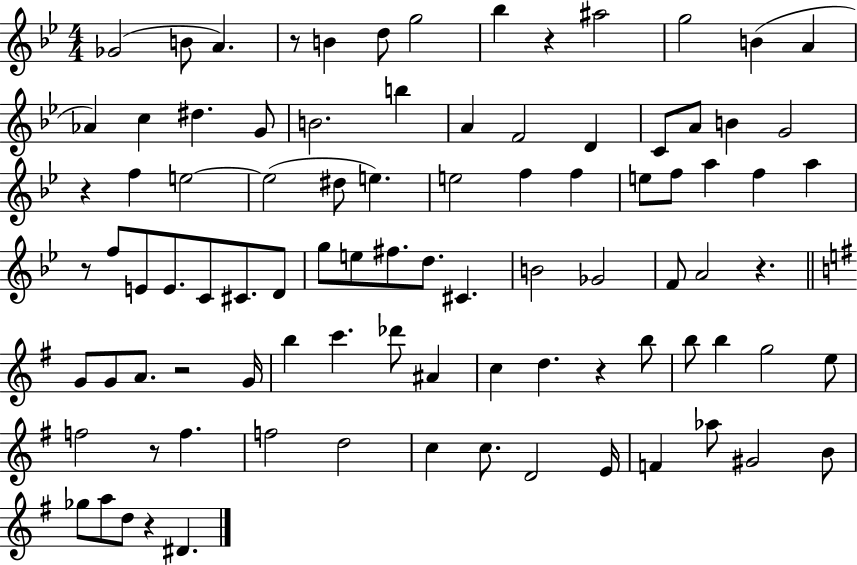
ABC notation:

X:1
T:
M:4/4
L:1/8
K:Bb
(_G4 =B A3) | z =B2 d g4 | b2 z2 ^a4 | g4 (=B2 A2 |
_A2) c2 ^d3 G | =B6 =b2 | A2 F4 D2 | C A =B2 G4 |
z2 f2 =e4- | (=e4 ^d =e3) | =e4 f2 f2 | =e f a2 f2 a2 |
z f =E =E3/2 C ^C3/2 D | g =e ^f3/2 d3/2 ^C3 | =B4 _G4 | F A4 z3 ||
K:Em
G G A3/2 z4 G/2 | b2 c'3 _d' ^A2 | c2 d3 z2 b | b b2 g4 e |
=f4 z =f3 | =f4 d4 | c2 c3/2 D4 E/2 | =F2 _a ^G4 B |
_g a d z2 ^D3 |]